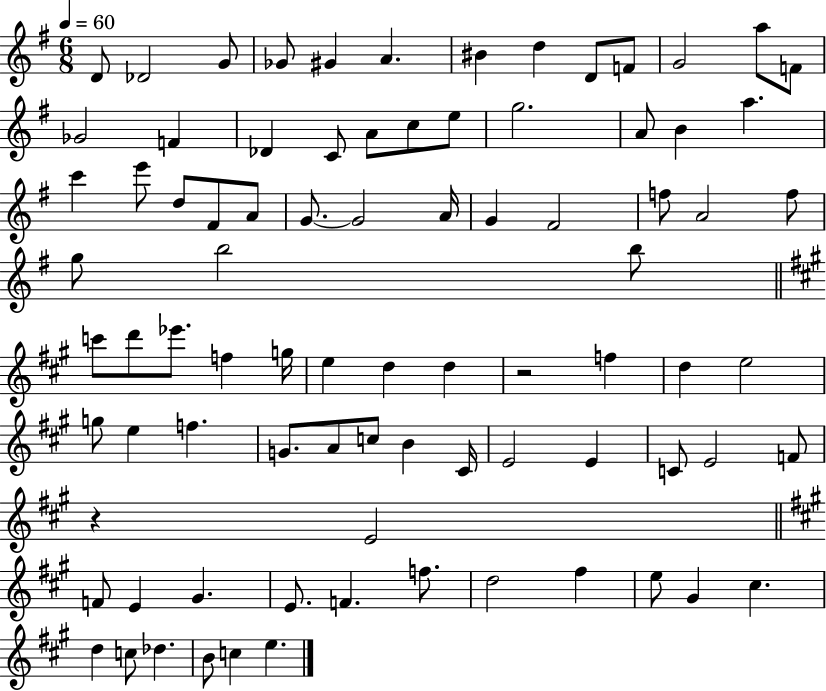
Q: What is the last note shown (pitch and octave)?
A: E5